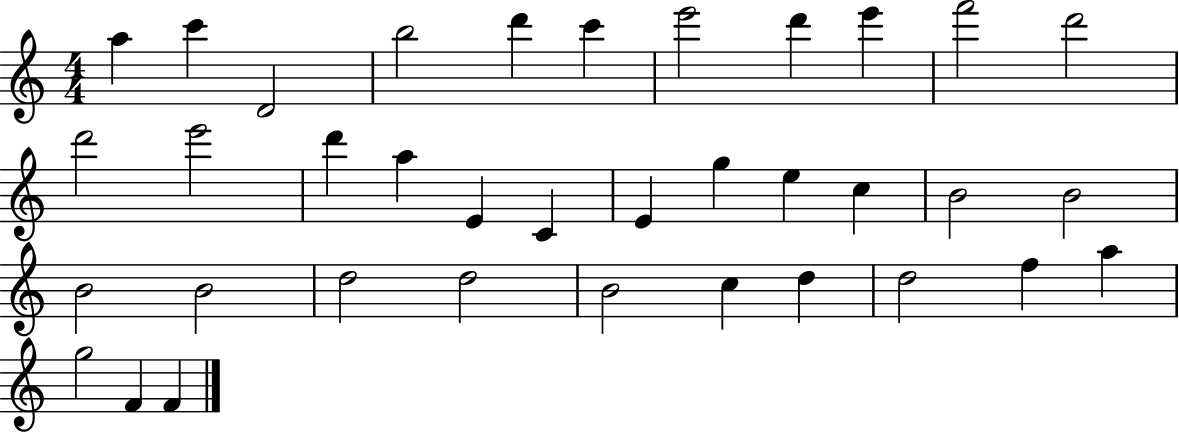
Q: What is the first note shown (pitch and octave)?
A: A5